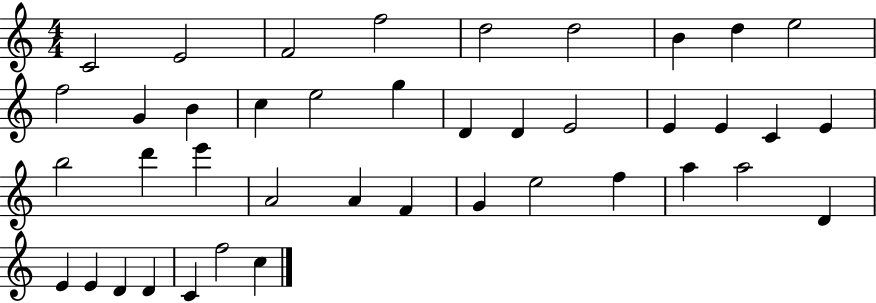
{
  \clef treble
  \numericTimeSignature
  \time 4/4
  \key c \major
  c'2 e'2 | f'2 f''2 | d''2 d''2 | b'4 d''4 e''2 | \break f''2 g'4 b'4 | c''4 e''2 g''4 | d'4 d'4 e'2 | e'4 e'4 c'4 e'4 | \break b''2 d'''4 e'''4 | a'2 a'4 f'4 | g'4 e''2 f''4 | a''4 a''2 d'4 | \break e'4 e'4 d'4 d'4 | c'4 f''2 c''4 | \bar "|."
}